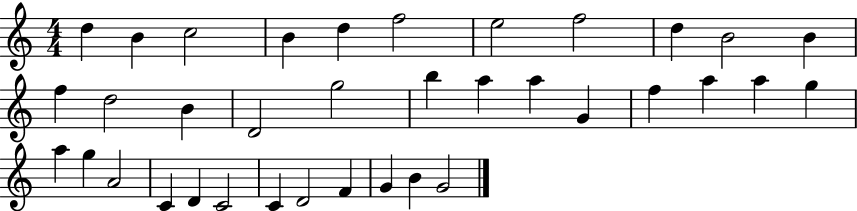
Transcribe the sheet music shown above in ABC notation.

X:1
T:
M:4/4
L:1/8
K:C
d2 B2 c4 | B2 d2 f4 | e4 f4 | d2 B4 B2 |
f2 d4 B2 | D4 g4 | b2 a2 a2 G2 | f2 a2 a2 g2 |
a2 g2 A4 | C2 D2 C4 | C2 D4 F2 | G2 B2 G4 |]